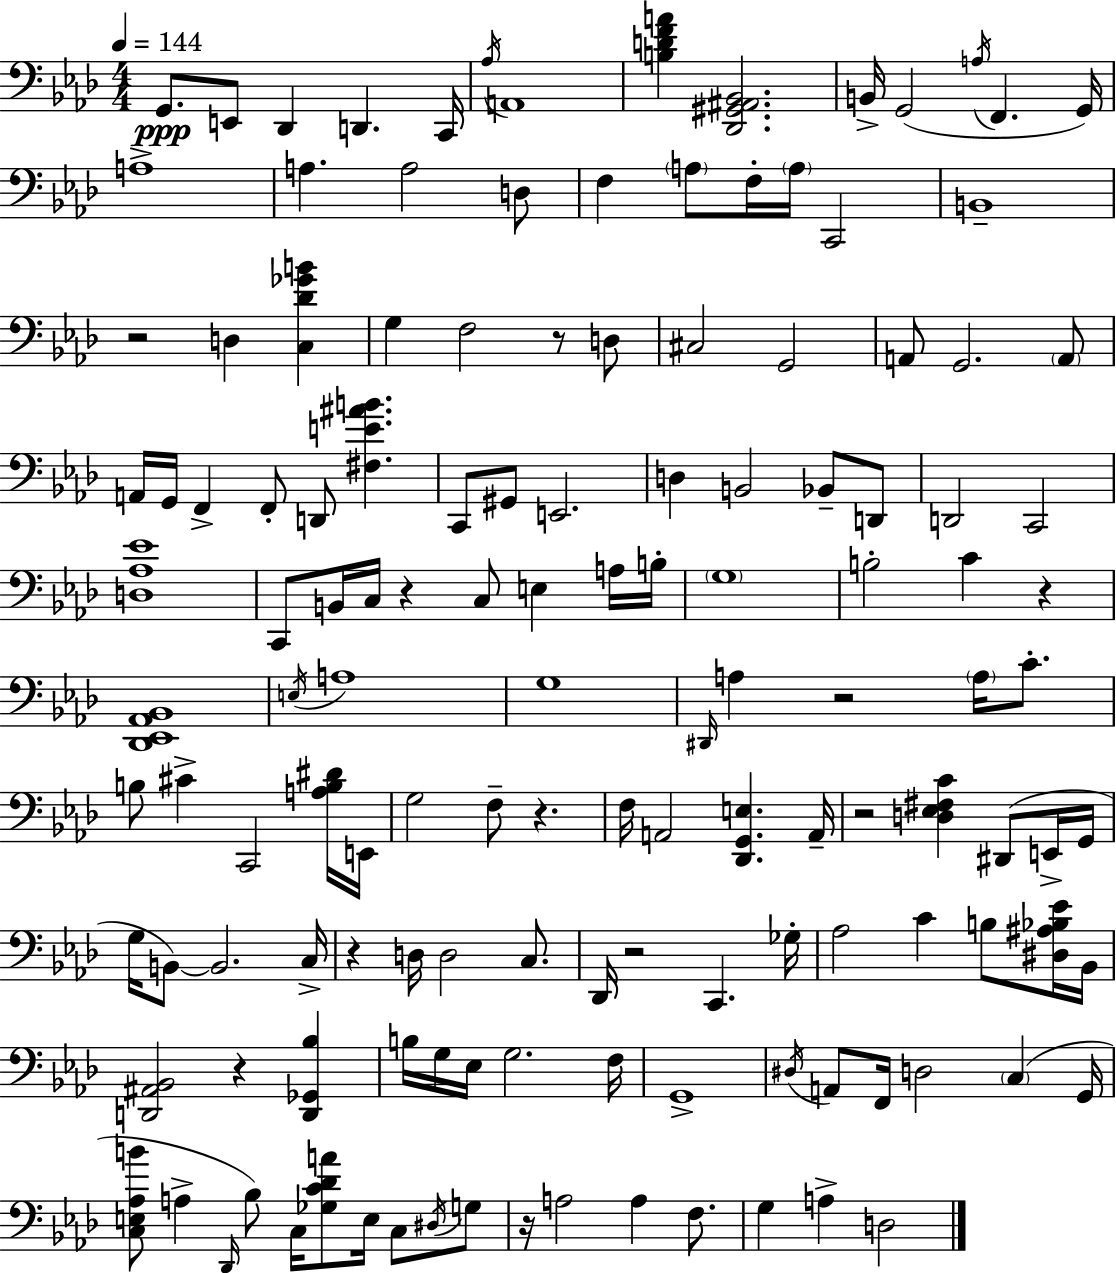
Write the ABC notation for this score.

X:1
T:
M:4/4
L:1/8
Q:1/4=144
K:Ab clef=bass
!ppp!G,,3/2 =E,, D,,2 =D,,3 C,,/2 | {/A,/2} =A,,8 | [=B,=DF=A]2 [_D,,^G,,^A,,_B,,]6 | !accent!=B,,/2 (G,,4 {/=A,/2} F,,3 G,,/2) |
!accent!=A,8 | =A,3 =A,4 =D, | F,2 =A, .F,/2 =A,/2 C,,4 | !tenuto!=B,,8 |
z4 =D,2 [C,_D_G=B]2 | G,2 F,4 z =D, | ^C,4 G,,4 | =A,, G,,6 =A,, |
=A,,/2 G,,/2 !accent!F,,2 .F,, =D,, [^F,=E^A=B]3 | C,, ^G,, =E,,6 | =D,2 =B,,4 !tenuto!_B,, =D,, | =D,,4 C,,4 |
[=D,A,E]8 | C,, =B,,/2 C,/2 z2 C, =E,2 =A,/2 .=B,/2 | G,8 | .=B,4 C2 z2 |
[D,,E,,A,,B,,]8 | {/=E,/2} =A,8 | G,8 | {^D,,/2} =A,2 z4 =A,/2 .C3/2 |
=B, !accent!^C2 =C,,4 [=A,=B,^D]/2 =E,,/2 | G,4 !tenuto!F, z3 | F,/2 =A,,4 [D,,G,,=E,]3 !tenuto!=A,,/2 | z4 [=D,E,^F,C]2 (^D,, !accent!=E,,/2 G,,/2 |
G,/2 =B,,-) =B,,6 !accent!C,/2 | z2 =D,/2 =D,4 C,3/2 | D,,/2 z4 C,,3 ._G,/2 | A,4 C2 =B, [^D,^A,_B,E]/2 _B,,/2 |
[=D,,^A,,B,,]4 z2 [=D,,_G,,B,]2 | =B,/2 G,/2 E,/2 G,6 F,/2 | !accent!G,,8 | {/^D,/2} =A,, F,,/2 =D,4 (C,2 G,,/2 |
[C,=E,A,=B] !accent!=A,2 {D,,/2} _B,) C,/2 [_G,CD=A] =E,/2 C, {/^D,/2} =G, | z/2 =A,4 =A,2 F,3/2 | G,2 !accent!=A,2 =D,4 |]